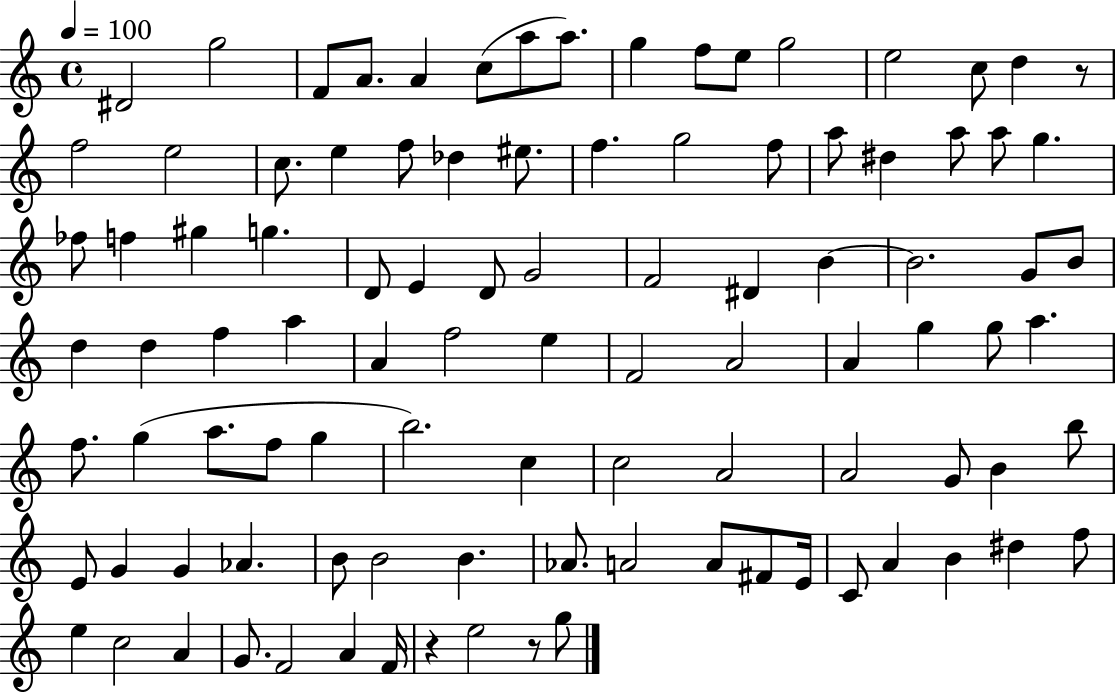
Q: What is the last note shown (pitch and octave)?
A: G5